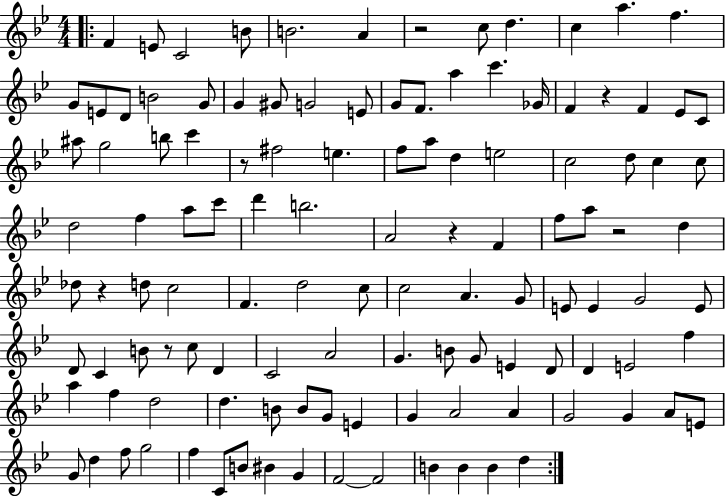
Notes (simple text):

F4/q E4/e C4/h B4/e B4/h. A4/q R/h C5/e D5/q. C5/q A5/q. F5/q. G4/e E4/e D4/e B4/h G4/e G4/q G#4/e G4/h E4/e G4/e F4/e. A5/q C6/q. Gb4/s F4/q R/q F4/q Eb4/e C4/e A#5/e G5/h B5/e C6/q R/e F#5/h E5/q. F5/e A5/e D5/q E5/h C5/h D5/e C5/q C5/e D5/h F5/q A5/e C6/e D6/q B5/h. A4/h R/q F4/q F5/e A5/e R/h D5/q Db5/e R/q D5/e C5/h F4/q. D5/h C5/e C5/h A4/q. G4/e E4/e E4/q G4/h E4/e D4/e C4/q B4/e R/e C5/e D4/q C4/h A4/h G4/q. B4/e G4/e E4/q D4/e D4/q E4/h F5/q A5/q F5/q D5/h D5/q. B4/e B4/e G4/e E4/q G4/q A4/h A4/q G4/h G4/q A4/e E4/e G4/e D5/q F5/e G5/h F5/q C4/e B4/e B#4/q G4/q F4/h F4/h B4/q B4/q B4/q D5/q